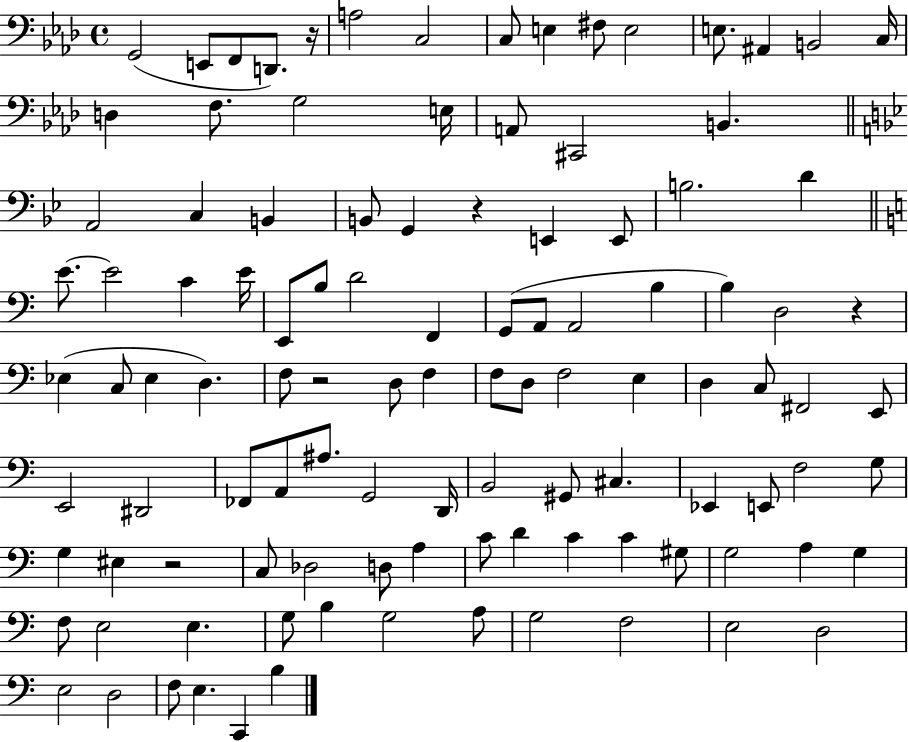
X:1
T:
M:C
L:1/8
K:Ab clef=bass
(G,,4 =E,, F,, =D,,3/2) z/2 | =A,4 C,4 | C, =E,2 ^F, =E,4 | =E,3/2 ^A,,2 =B,,4 C,/2 |
=D,2 F,3/2 G,4 =E,/2 | =A,, ^C,,4 =B,,3 ||
K:Bb clef=bass
A,,4 C,2 =B,,2 | =B,, G,,2 z2 =E,,2 =E,, | =B,6 D2 ||
K:C clef=bass
E3/2- E4 C2 E/2 | E,, B, D4 F,,2 | (G,, A,, A,,4 B,2 | B,2) D,4 z2 |
(_E,2 C, _E,2 D,3) | F, z4 D, F,2 | F, D, F,4 E,2 | D,2 C, ^F,,4 E,, |
E,,4 ^D,,4 | _F,, A,, ^A,3/2 G,,4 D,,/2 | B,,4 ^G,, ^C,3 | _E,,2 =E,, F,4 G, |
G,2 ^E,2 z4 | C, _D,4 =D, A,2 | C D2 C2 C2 ^G, | G,4 A,2 G,2 |
F, E,4 E,3 | G, B,2 G,4 A, | G,4 F,4 | E,4 D,4 |
E,4 D,4 | F, E,3 C,,2 B,2 |]